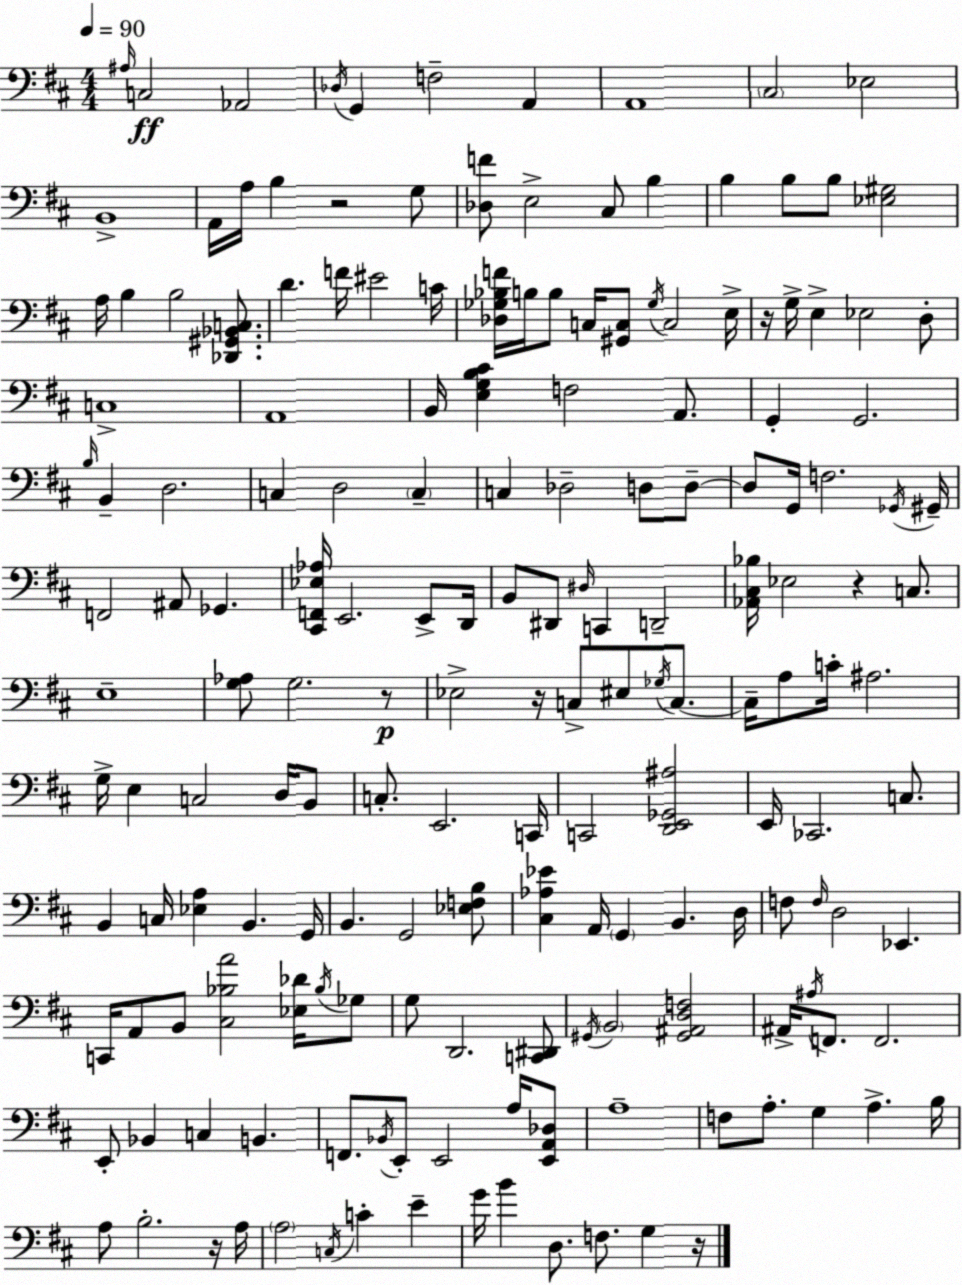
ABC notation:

X:1
T:
M:4/4
L:1/8
Q:1/4=90
K:D clef=bass
{^A,/2} !ff!=C,4 _A,,4 | {/_D,/2} G,,2 !tenuto!=F,4 A,,2 | A,,8 | C,4 _E,4 |
!accent!B,,8 | A,,/2 A,/2 B,2 z4 G, | [_D,=F] !accent!E,4 C, B,2 | B,2 B, B, [_E,^G,]4 |
A,/2 B,2 B,4 [_D,,^G,,_B,,=C,]3/2 | D3 =F/2 ^E4 =C/2 | [_D,_G,_B,=F]/2 =B,/2 =B, =C,/2 [^G,,=C,] {/_G,/2} =C,4 !accent!E,/2 | z/2 !accent!G,/2 !accent!E,2 _E,4 .D, |
!accent!=C,8 | A,,8 | B,,/2 [E,G,B,C]2 =F,4 A,,3/2 | .G,,2 G,,6 |
{B,/2} !tenuto!B,,2 D,6 | =C,2 D,4 !tenuto!=C,2 | =C,2 !tenuto!_D,4 =D, !tenuto!=D,- | D, G,,/2 =F,6 {/_G,,/2} !tenuto!^G,,/2 |
=F,,4 ^A,, _G,,3 | [C,,=F,,_E,_A,]/2 =E,,6 !accent!=E,, D,,/2 | B,, ^D,, {^D,/2} =C,,2 !tenuto!=D,,4 | [_A,,C,_B,]/2 _E,4 z2 =C,3/2 |
!tenuto!E,8 | [G,_A,] G,6 !p!z | !accent!_E,4 z/2 !accent!=C, ^E, {/_G,/2} =C,3/2- | !tenuto!=C,/2 A, .=C/2 ^A,6 |
!accent!G,/2 E,2 =C,4 D,/2 B,, | .=C,3/2 E,,6 =C,,/2 | =C,,4 [D,,E,,_G,,^A,]4 | E,,/2 _C,,6 =C,3/2 |
B,,2 =C,/2 [_E,A,]2 B,,3 G,,/2 | B,,3 G,,4 [_E,=F,B,] | [C,_A,_E]2 =A,,/2 G,,2 B,,3 D,/2 | =F, {=F,/2} D,4 _E,,3 |
=C,,/2 A,, B,, [^C,_B,A]4 [_E,_D]/2 {/_B,/2} _G, | G, D,,6 [=C,,^D,,] | {/^G,,/2} B,,4 [^G,,^A,,D,=F,]4 | !accent!^A,,/2 {/^A,/2} =F,,3/2 =F,,6 |
.E,, _B,,2 =C,2 =B,,3 | =F,,3/2 {/_B,,/2} .E,, E,,4 A,/2 [E,,A,,_D,] | !tenuto!A,8 | =F, .A,3/2 G,2 !accent!A,3 B,/2 |
A, .B,6 z/2 A,/2 | A,4 {/=C,/2} .=C2 !tenuto!E2 | G/2 B2 D,3/2 =F,3/2 G,2 z/2 |]